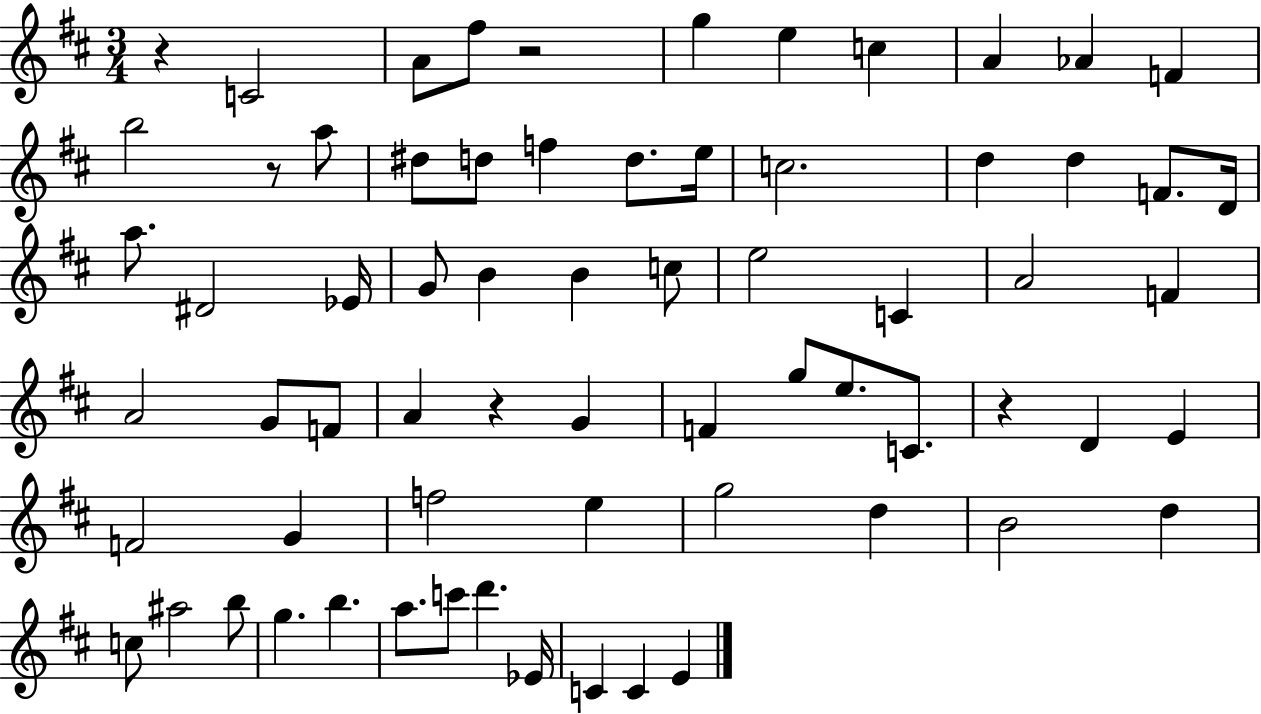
X:1
T:
M:3/4
L:1/8
K:D
z2 =C4 | A f z4 | g2 e2 =c2 | A2 _A2 =F2 |
b4 z a | ^d =d =f2 =d3/2 e/2 | =c6 | d2 d2 =F3/2 D/2 |
a3/2 ^D4 _E/2 | G B2 B2 =c | e4 =C2 | A4 =F2 |
A4 G =F | A2 z2 G2 | =F2 g e3/2 =C3/2 | z2 D2 E2 |
=F4 G2 | =f4 e2 | g4 d2 | B4 d2 |
=c ^a4 b | g3 b3 | a3/2 =c' d'3 _E/2 | =C2 =C2 E2 |]